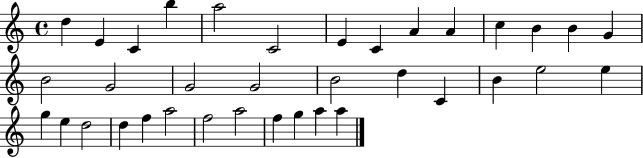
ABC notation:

X:1
T:
M:C
L:1/8
K:C
d2 E2 C2 b2 | a4 C4 | E2 C2 A2 A2 | c2 B2 B2 G2 |
B4 G4 | G4 G4 | B4 d2 C2 | B2 e4 e2 |
g2 e2 d4 | d2 f2 a4 | f4 a4 | f2 g2 a2 a2 |]